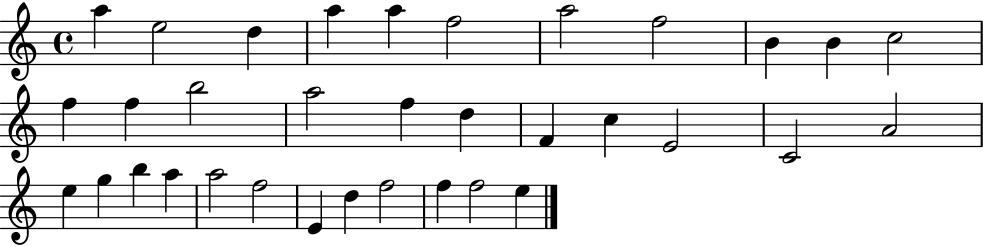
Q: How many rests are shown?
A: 0